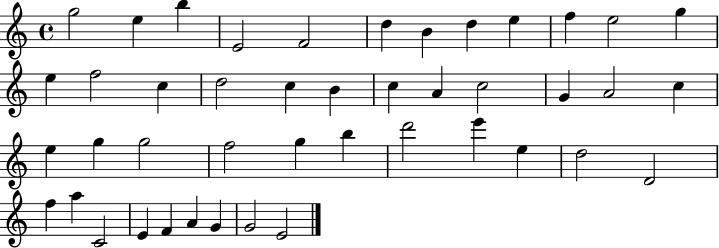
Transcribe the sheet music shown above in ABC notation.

X:1
T:
M:C
L:1/8
K:C
g4 e2 b2 | E4 F4 | d2 B2 d2 e2 | f2 e4 g2 |
e2 f4 c2 | d4 c2 B2 | c2 A2 c4 | G2 A4 c2 |
e2 g2 g4 | f4 g2 b2 | d'4 e'2 e2 | d4 D4 |
f2 a2 C4 | E2 F2 A2 G2 | G4 E4 |]